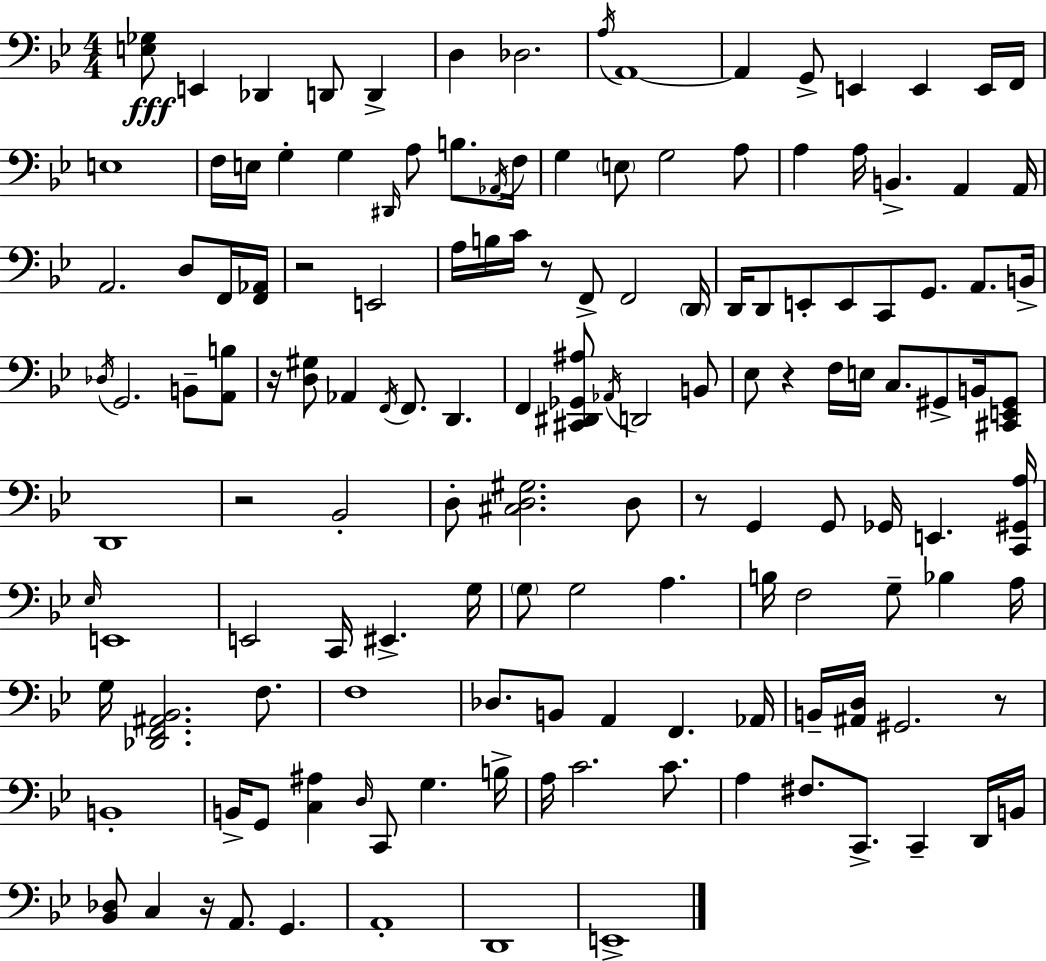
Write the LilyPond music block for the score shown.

{
  \clef bass
  \numericTimeSignature
  \time 4/4
  \key g \minor
  <e ges>8\fff e,4 des,4 d,8 d,4-> | d4 des2. | \acciaccatura { a16 } a,1~ | a,4 g,8-> e,4 e,4 e,16 f,16 | \break e1 | f16 e16 g4-. g4 \grace { dis,16 } a8 b8. \acciaccatura { aes,16 } f16 | g4 \parenthesize e8 g2 a8 | a4 a16 b,4.-> a,4 a,16 | \break a,2. d8 f,16 <f, aes,>16 | r2 e,2 | a16 b16 c'16 r8 f,8-> f,2 \parenthesize d,16 | d,16 d,8 e,8-. e,8 c,8 g,8. a,8. b,16-> | \break \acciaccatura { des16 } g,2. b,8-- <a, b>8 | r16 <d gis>8 aes,4 \acciaccatura { f,16 } f,8. d,4. | f,4 <cis, dis, ges, ais>8 \acciaccatura { aes,16 } d,2 b,8 | ees8 r4 f16 e16 c8. gis,8-> b,16 <cis, e, gis,>8 | \break d,1 | r2 bes,2-. | d8-. <cis d gis>2. d8 | r8 g,4 g,8 ges,16 e,4. <c, gis, a>16 | \break \grace { ees16 } e,1 | e,2 c,16 eis,4.-> g16 | \parenthesize g8 g2 a4. | b16 f2 g8-- bes4 a16 | \break g16 <des, f, ais, bes,>2. f8. | f1 | des8. b,8 a,4 f,4. aes,16 | b,16-- <ais, d>16 gis,2. r8 | \break b,1-. | b,16-> g,8 <c ais>4 \grace { d16 } c,8 g4. b16-> | a16 c'2. c'8. | a4 fis8. c,8.-> c,4-- d,16 b,16 | \break <bes, des>8 c4 r16 a,8. g,4. | a,1-. | d,1 | e,1-> | \break \bar "|."
}